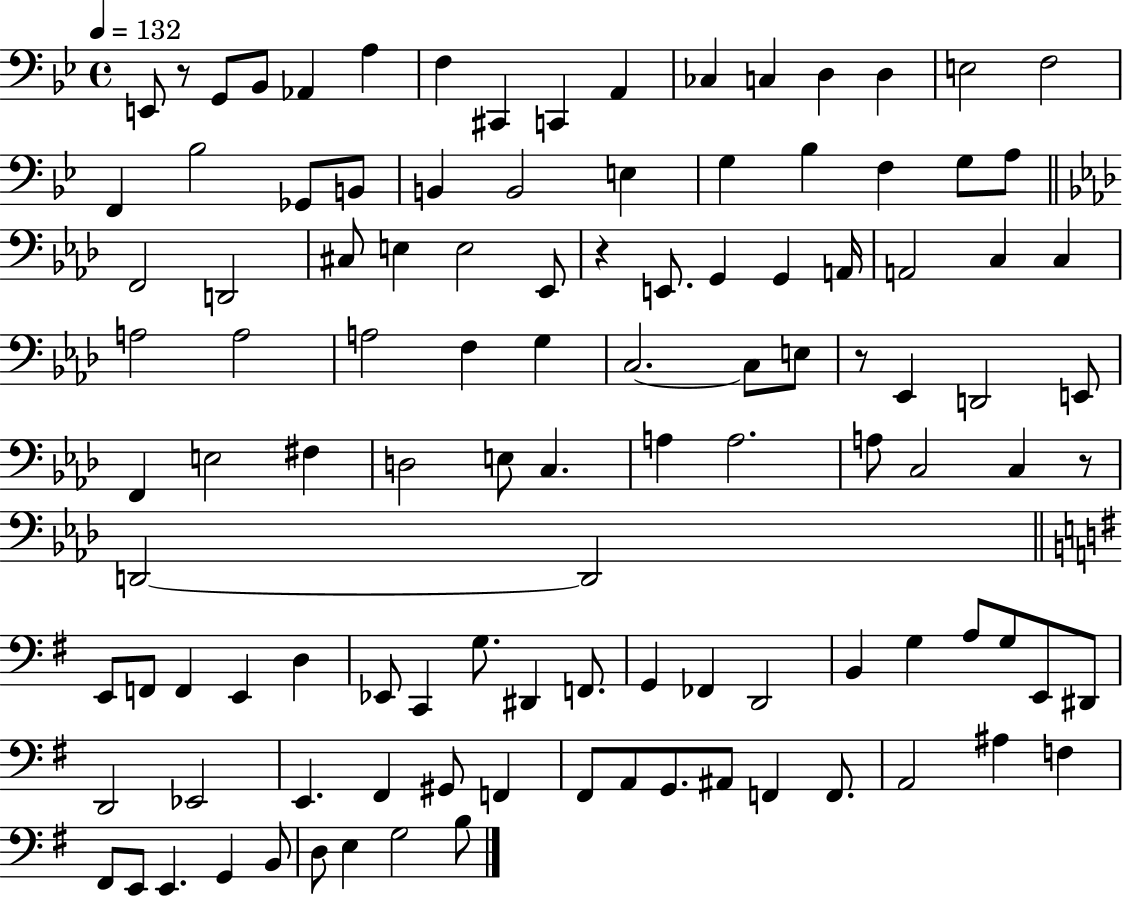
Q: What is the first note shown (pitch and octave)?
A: E2